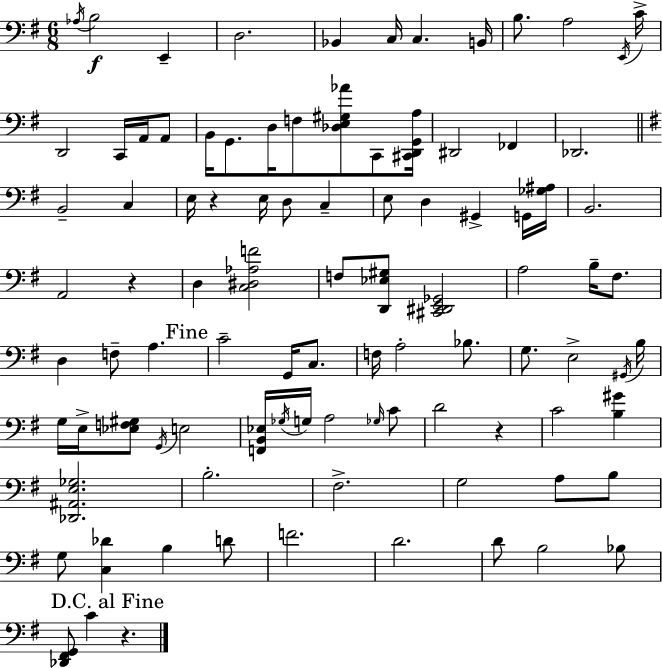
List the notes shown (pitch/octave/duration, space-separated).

{Ab3/s} B3/h E2/q D3/h. Bb2/q C3/s C3/q. B2/s B3/e. A3/h {E2/s} C4/s D2/h C2/s A2/s A2/e B2/s G2/e. D3/s F3/e [Db3,E3,G#3,Ab4]/e C2/e [C#2,D2,G2,A3]/s D#2/h Fb2/q Db2/h. B2/h C3/q E3/s R/q E3/s D3/e C3/q E3/e D3/q G#2/q G2/s [Gb3,A#3]/s B2/h. A2/h R/q D3/q [C3,D#3,Ab3,F4]/h F3/e [D2,Eb3,G#3]/e [C#2,D#2,E2,Gb2]/h A3/h B3/s F#3/e. D3/q F3/e A3/q. C4/h G2/s C3/e. F3/s A3/h Bb3/e. G3/e. E3/h {G#2/s} B3/s G3/s E3/s [Eb3,F3,G#3]/e {G2/s} E3/h [F2,B2,Eb3]/s {Gb3/s} G3/s A3/h {Gb3/s} C4/e D4/h R/q C4/h [B3,G#4]/q [Db2,A#2,E3,Gb3]/h. B3/h. F#3/h. G3/h A3/e B3/e G3/e [C3,Db4]/q B3/q D4/e F4/h. D4/h. D4/e B3/h Bb3/e [Db2,F#2,G2]/e C4/q R/q.